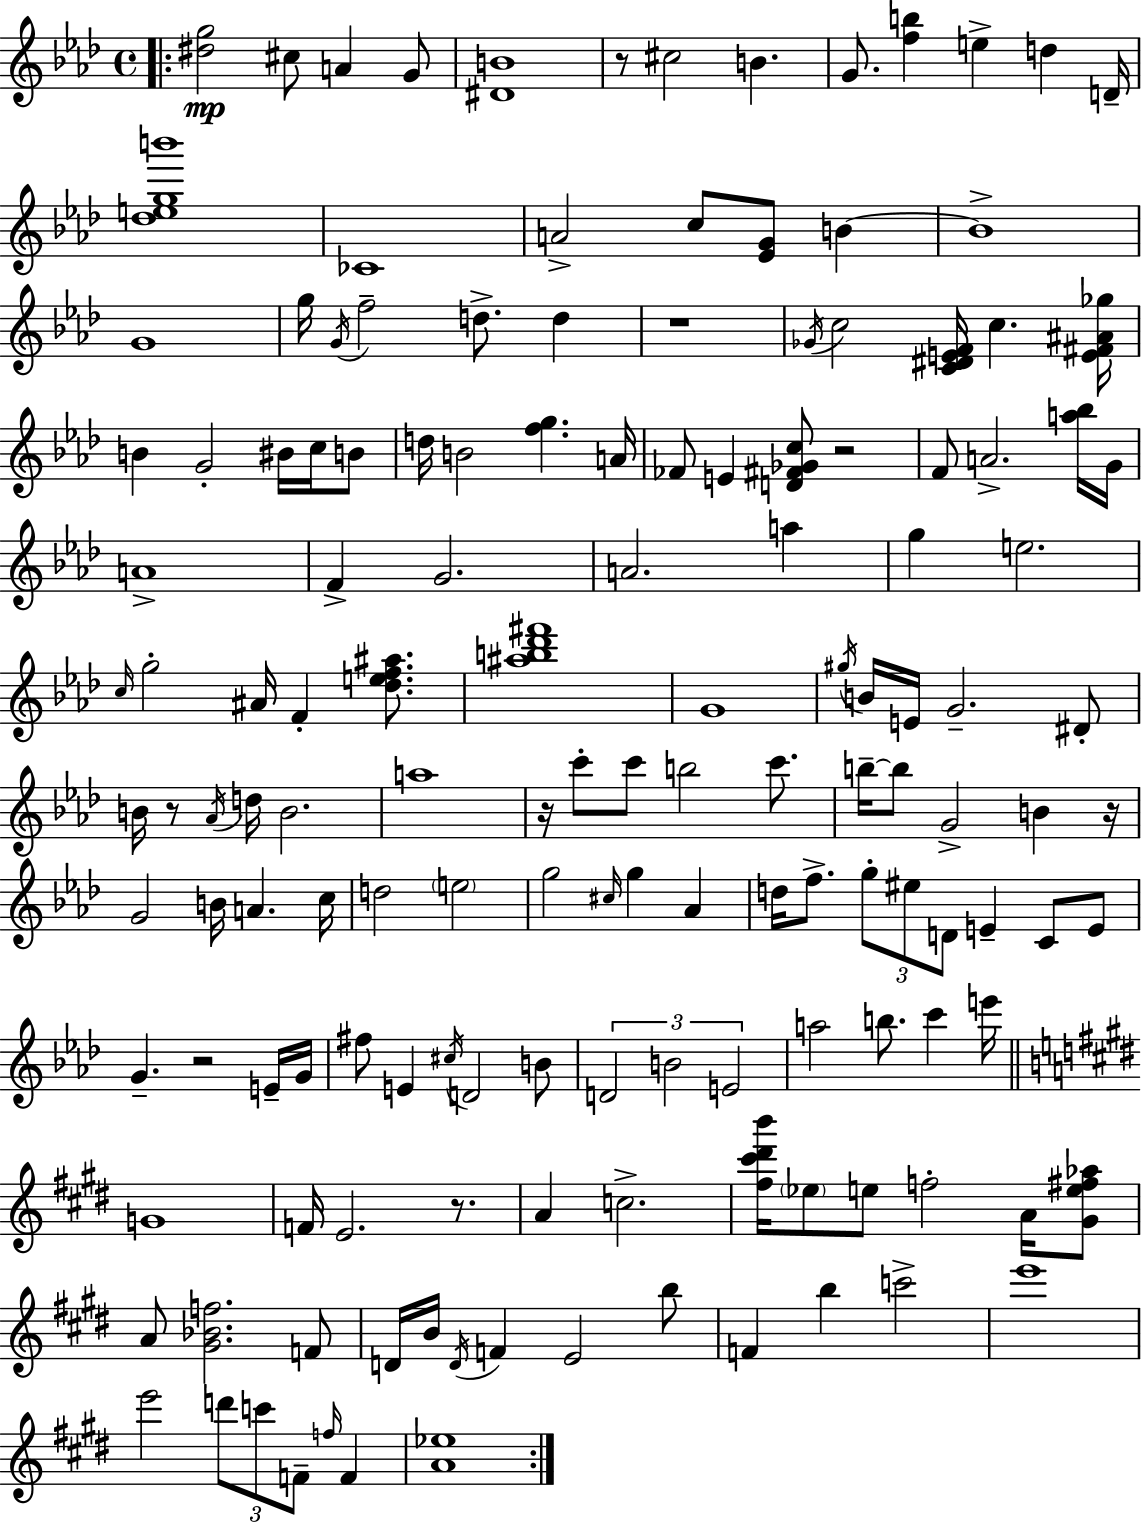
{
  \clef treble
  \time 4/4
  \defaultTimeSignature
  \key f \minor
  \repeat volta 2 { \bar ".|:" <dis'' g''>2\mp cis''8 a'4 g'8 | <dis' b'>1 | r8 cis''2 b'4. | g'8. <f'' b''>4 e''4-> d''4 d'16-- | \break <des'' e'' g'' b'''>1 | ces'1 | a'2-> c''8 <ees' g'>8 b'4~ | b'1-> | \break g'1 | g''16 \acciaccatura { g'16 } f''2-- d''8.-> d''4 | r1 | \acciaccatura { ges'16 } c''2 <c' dis' e' f'>16 c''4. <e' fis' ais' ges''>16 | \break b'4 g'2-. bis'16 c''16 b'8 | d''16 b'2 <f'' g''>4. a'16 | fes'8 e'4 <d' fis' ges' c''>8 r2 | f'8 a'2.-> <a'' bes''>16 g'16 | \break a'1-> | f'4-> g'2. | a'2. a''4 | g''4 e''2. | \break \grace { c''16 } g''2-. ais'16 f'4-. <des'' e'' f'' ais''>8. | <ais'' b'' des''' fis'''>1 | g'1 | \acciaccatura { gis''16 } b'16 e'16 g'2.-- dis'8-. | \break b'16 r8 \acciaccatura { aes'16 } d''16 b'2. | a''1 | r16 c'''8-. c'''8 b''2 c'''8. | b''16--~ b''8 g'2-> b'4 r16 | \break g'2 b'16 a'4. c''16 | d''2 \parenthesize e''2 | g''2 \grace { cis''16 } g''4 aes'4 | d''16 f''8.-> \tuplet 3/2 { g''8-. eis''8 d'8 } e'4-- c'8 e'8 | \break g'4.-- r2 e'16-- g'16 | fis''8 e'4 \acciaccatura { cis''16 } d'2 b'8 | \tuplet 3/2 { d'2 b'2 e'2 } | a''2 b''8. c'''4 e'''16 | \break \bar "||" \break \key e \major g'1 | f'16 e'2. r8. | a'4 c''2.-> | <fis'' cis''' dis''' b'''>16 \parenthesize ees''8 e''8 f''2-. a'16 <gis' e'' fis'' aes''>8 | \break a'8 <gis' bes' f''>2. f'8 | d'16 b'16 \acciaccatura { d'16 } f'4 e'2 b''8 | f'4 b''4 c'''2-> | e'''1 | \break e'''2 \tuplet 3/2 { d'''8 c'''8 f'8-- } \grace { f''16 } f'4 | <a' ees''>1 | }
}